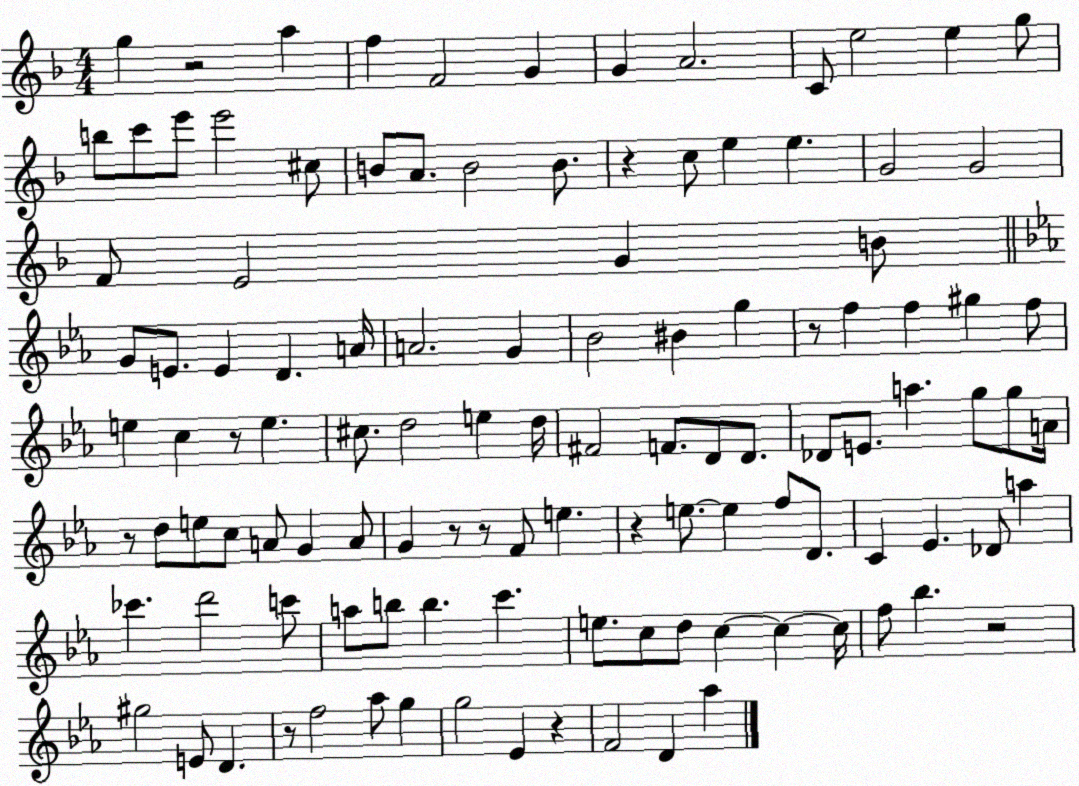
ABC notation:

X:1
T:
M:4/4
L:1/8
K:F
g2 z4 a2 | f2 F4 G2 | G2 A6 | C e4 e2 g |
=b c' e' e'4 ^c | =B A3/2 =B4 =B3/2 | z2 c e2 e3 | G4 G4 |
F E4 G2 =B ||
K:Eb
G =E3/2 =E2 D3 =A/2 | =A6 G2 | B4 ^B2 g2 | z f2 f2 ^g2 f |
=e2 c2 z =e3 | ^c3/2 d4 =e2 d/2 | ^F4 =F3/2 D D3/2 | _D =E3/2 =a3 g g =A/2 |
z d =e c =A G2 =A | G2 z z F =e3 | z2 =e3/2- =e2 f D3/2 | C2 E3 _D =a2 |
_c'3 d'4 =c' | =a =b =b3 c'3 | =e3/2 c d c2- c2- c/2 | f b3 z4 |
^g4 =E D3 | z f4 a g2 | g4 E2 z2 | F4 D2 a2 |]